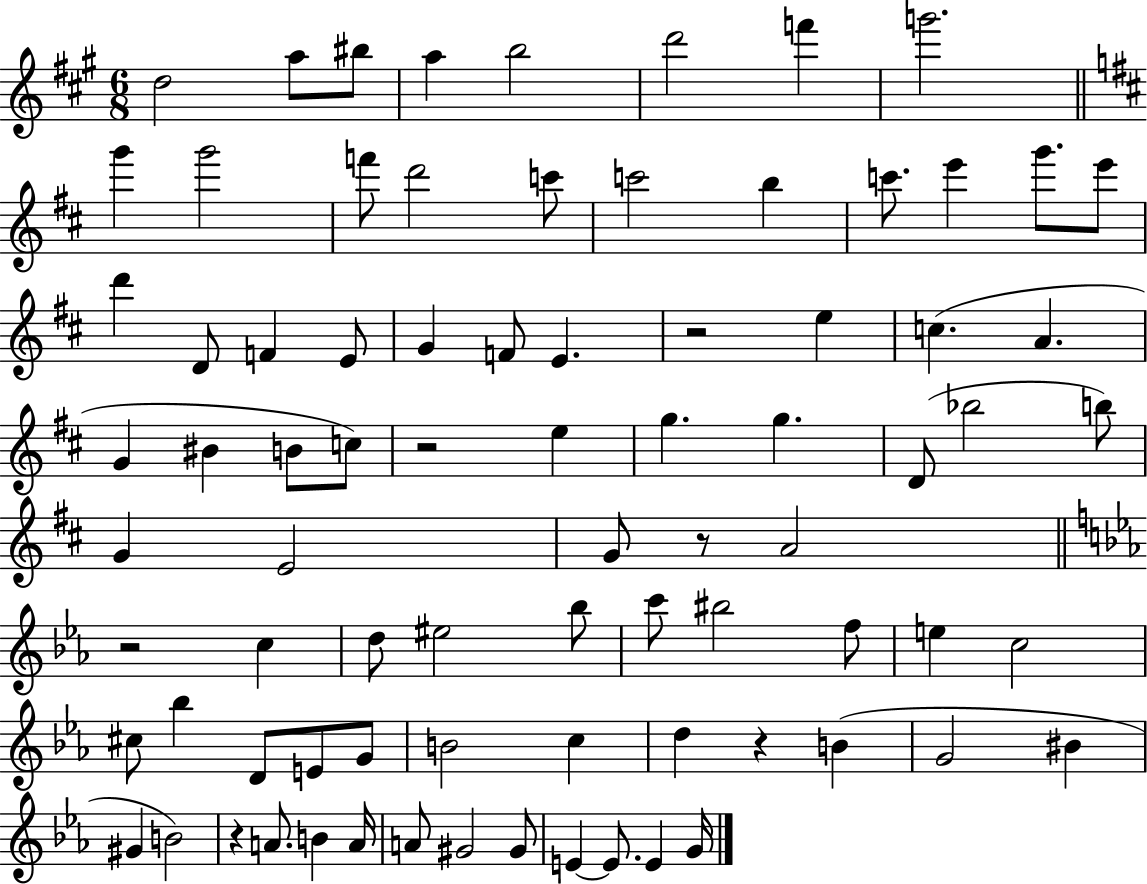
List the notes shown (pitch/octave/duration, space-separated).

D5/h A5/e B#5/e A5/q B5/h D6/h F6/q G6/h. G6/q G6/h F6/e D6/h C6/e C6/h B5/q C6/e. E6/q G6/e. E6/e D6/q D4/e F4/q E4/e G4/q F4/e E4/q. R/h E5/q C5/q. A4/q. G4/q B#4/q B4/e C5/e R/h E5/q G5/q. G5/q. D4/e Bb5/h B5/e G4/q E4/h G4/e R/e A4/h R/h C5/q D5/e E#5/h Bb5/e C6/e B#5/h F5/e E5/q C5/h C#5/e Bb5/q D4/e E4/e G4/e B4/h C5/q D5/q R/q B4/q G4/h B#4/q G#4/q B4/h R/q A4/e. B4/q A4/s A4/e G#4/h G#4/e E4/q E4/e. E4/q G4/s